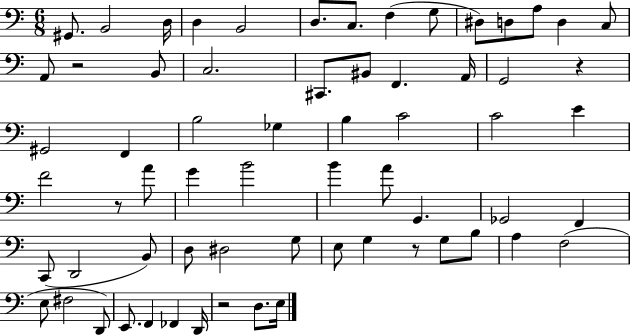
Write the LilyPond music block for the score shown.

{
  \clef bass
  \numericTimeSignature
  \time 6/8
  \key c \major
  gis,8. b,2 d16 | d4 b,2 | d8. c8. f4( g8 | dis8) d8 a8 d4 c8 | \break a,8 r2 b,8 | c2. | cis,8. bis,8 f,4. a,16 | g,2 r4 | \break gis,2 f,4 | b2 ges4 | b4 c'2 | c'2 e'4 | \break f'2 r8 a'8 | g'4 b'2 | b'4 a'8 g,4. | ges,2 f,4 | \break c,8( d,2 b,8) | d8 dis2 g8 | e8 g4 r8 g8 b8 | a4 f2( | \break e8 fis2 d,8) | e,8. f,4 fes,4 d,16 | r2 d8. e16 | \bar "|."
}